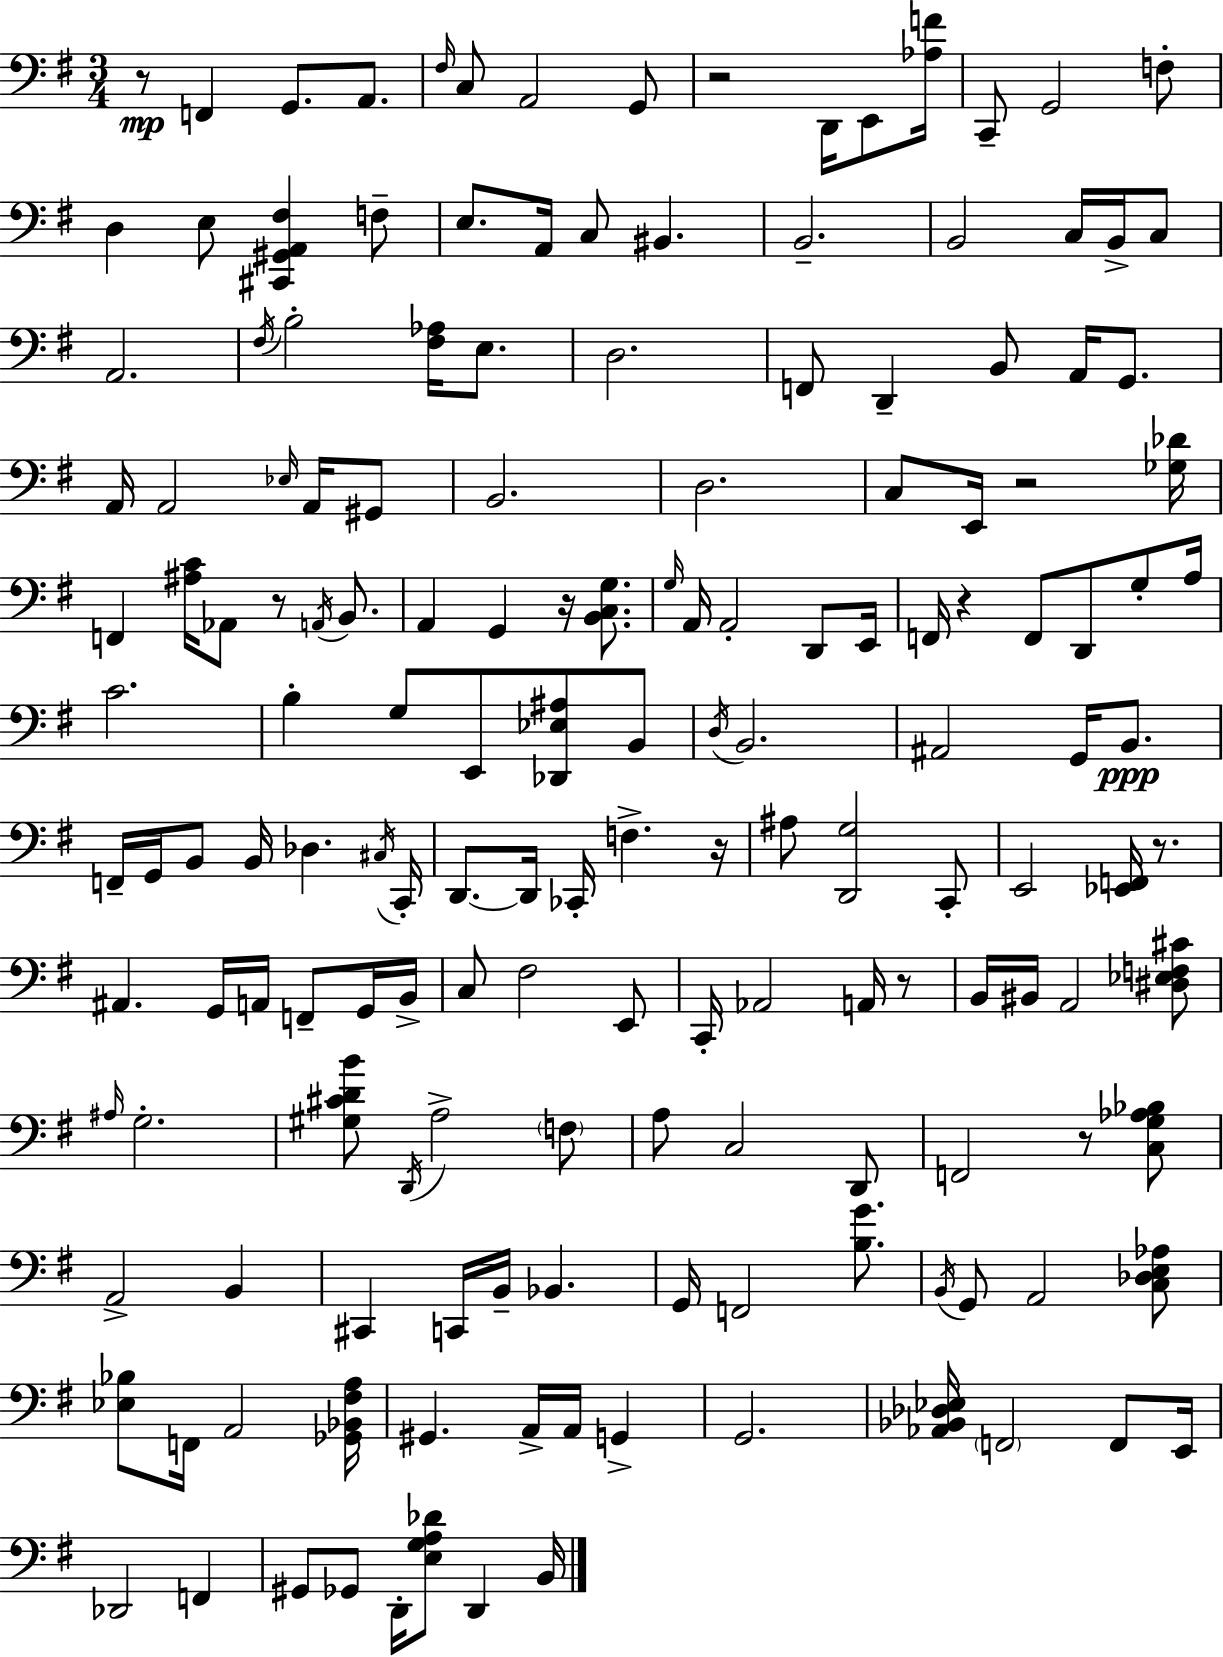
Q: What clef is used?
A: bass